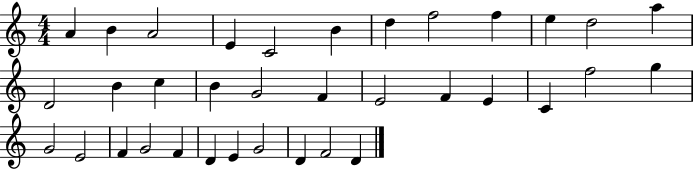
A4/q B4/q A4/h E4/q C4/h B4/q D5/q F5/h F5/q E5/q D5/h A5/q D4/h B4/q C5/q B4/q G4/h F4/q E4/h F4/q E4/q C4/q F5/h G5/q G4/h E4/h F4/q G4/h F4/q D4/q E4/q G4/h D4/q F4/h D4/q